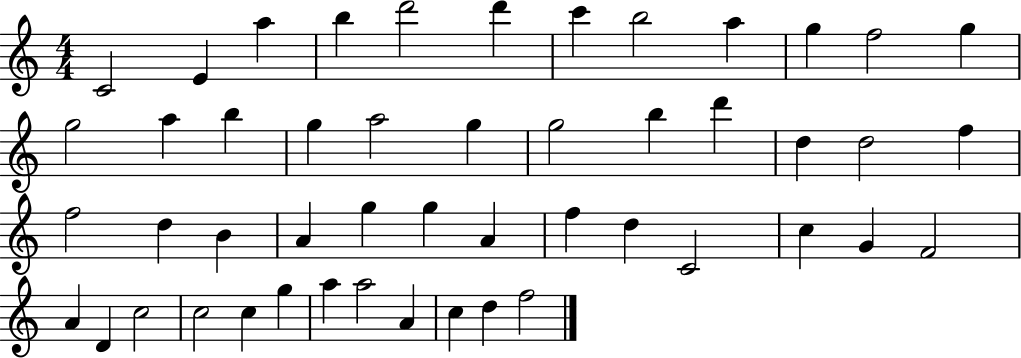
{
  \clef treble
  \numericTimeSignature
  \time 4/4
  \key c \major
  c'2 e'4 a''4 | b''4 d'''2 d'''4 | c'''4 b''2 a''4 | g''4 f''2 g''4 | \break g''2 a''4 b''4 | g''4 a''2 g''4 | g''2 b''4 d'''4 | d''4 d''2 f''4 | \break f''2 d''4 b'4 | a'4 g''4 g''4 a'4 | f''4 d''4 c'2 | c''4 g'4 f'2 | \break a'4 d'4 c''2 | c''2 c''4 g''4 | a''4 a''2 a'4 | c''4 d''4 f''2 | \break \bar "|."
}